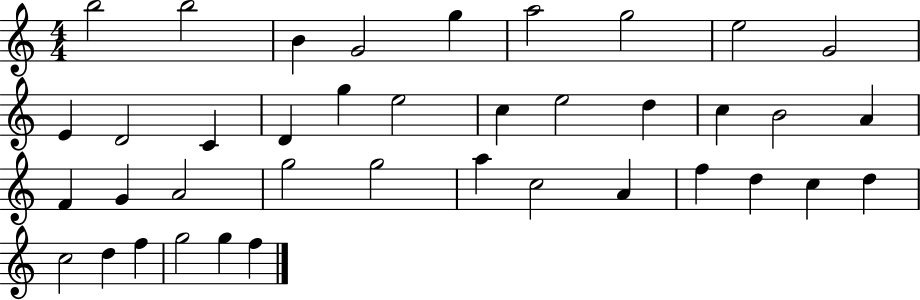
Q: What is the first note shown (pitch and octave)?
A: B5